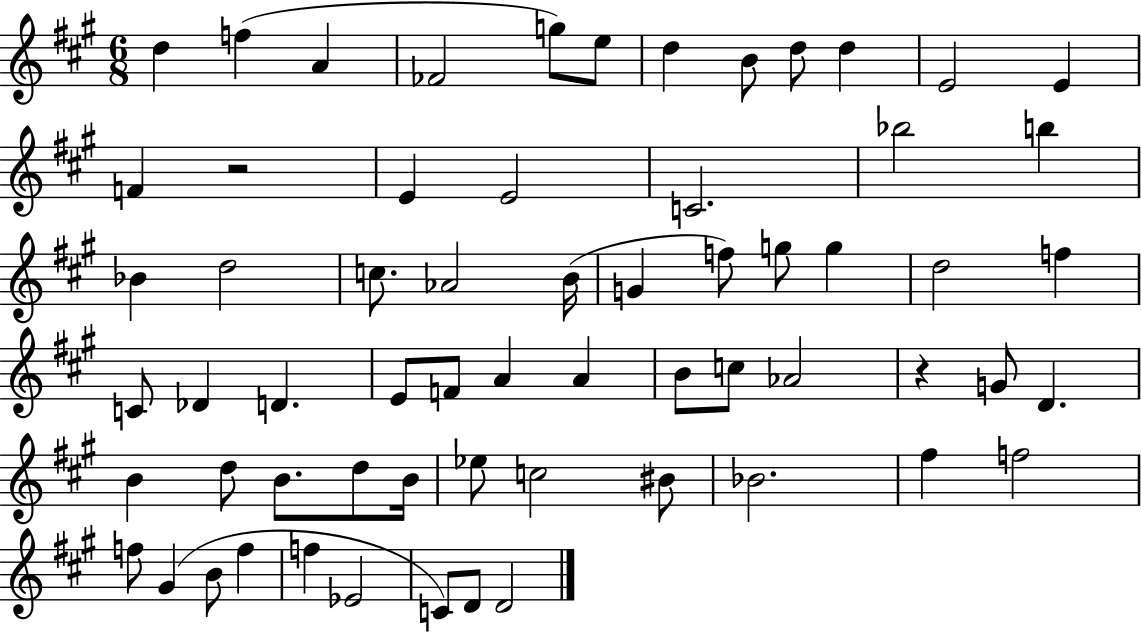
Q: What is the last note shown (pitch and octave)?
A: D4